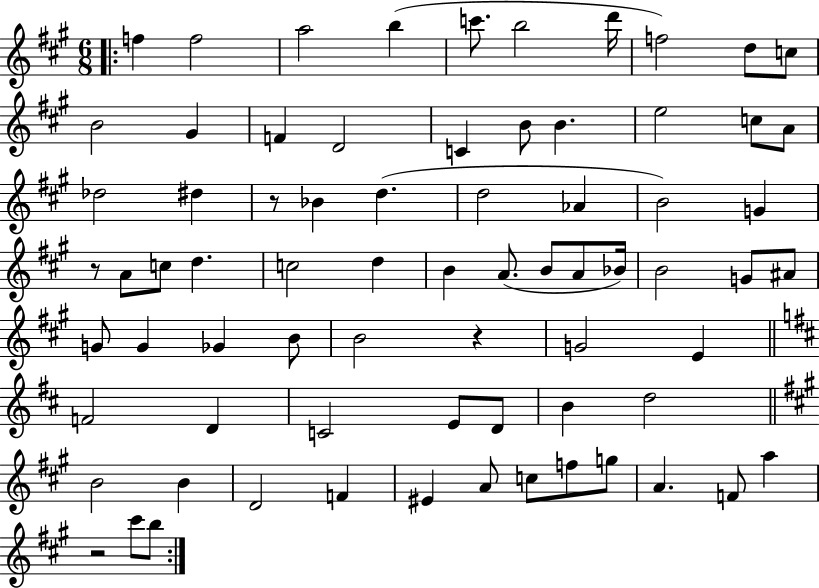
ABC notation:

X:1
T:
M:6/8
L:1/8
K:A
|: =f2 =f4 | a4 (b2 | =c'3/2 b4 d'/2 | =f4) d =c |
B4 G2 | =F2 D4 | =C2 B B3 | e4 =c A |
_d4 ^d2 | z _B2 (d3 | d4 _A2 | B4) =G2 |
z A =c d3 | =c4 d2 | B2 (A3/2 B A _B/2) | B4 =G ^A |
=G =G2 _G2 B | B4 z2 | =G4 E2 ||
K:D
=F4 D2 | =C4 E D | B2 d4 ||
K:A
B4 B2 | D4 =F2 | ^E2 A =c =f =g | A3 =F a2 |
z4 c' b :|